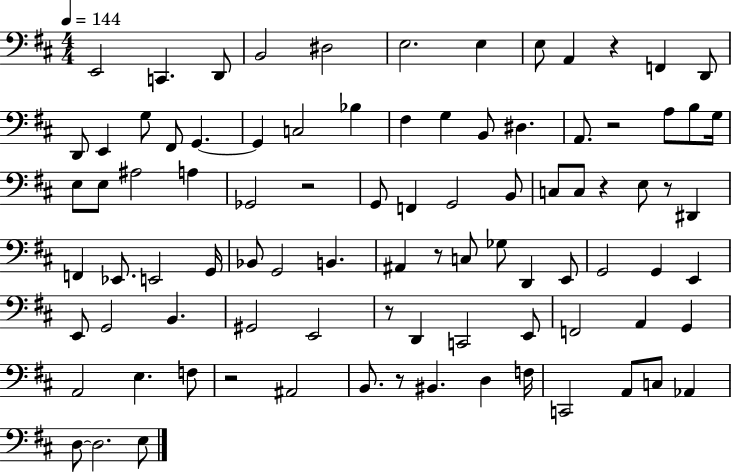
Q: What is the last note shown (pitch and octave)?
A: E3